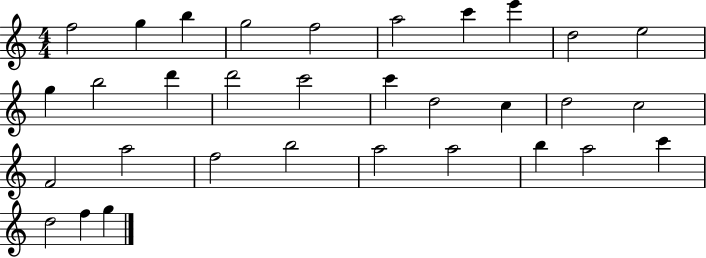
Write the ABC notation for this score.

X:1
T:
M:4/4
L:1/8
K:C
f4 g2 b2 | g4 f4 | a4 c'2 e'2 | d4 e4 |
g2 b4 d'2 | d'4 c'4 | c'2 d4 c2 | d4 c4 |
F4 a4 | f4 b4 | a4 a4 | b2 a4 c'2 |
d4 f2 g2 |]